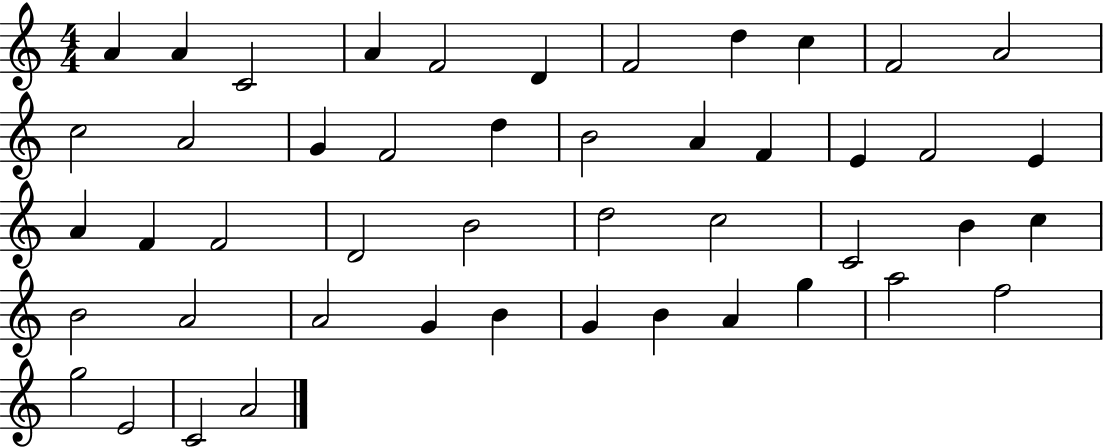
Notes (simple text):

A4/q A4/q C4/h A4/q F4/h D4/q F4/h D5/q C5/q F4/h A4/h C5/h A4/h G4/q F4/h D5/q B4/h A4/q F4/q E4/q F4/h E4/q A4/q F4/q F4/h D4/h B4/h D5/h C5/h C4/h B4/q C5/q B4/h A4/h A4/h G4/q B4/q G4/q B4/q A4/q G5/q A5/h F5/h G5/h E4/h C4/h A4/h